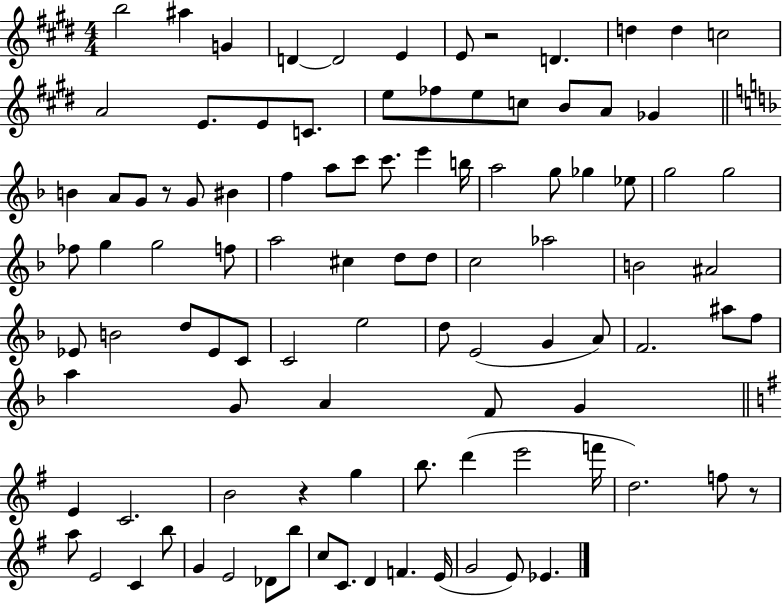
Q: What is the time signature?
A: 4/4